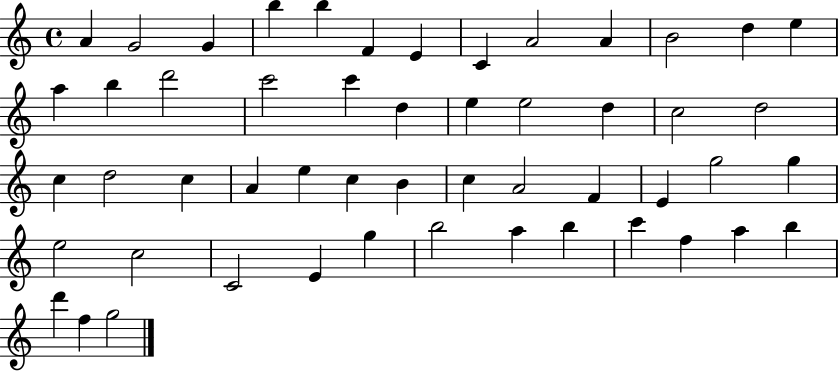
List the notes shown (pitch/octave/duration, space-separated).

A4/q G4/h G4/q B5/q B5/q F4/q E4/q C4/q A4/h A4/q B4/h D5/q E5/q A5/q B5/q D6/h C6/h C6/q D5/q E5/q E5/h D5/q C5/h D5/h C5/q D5/h C5/q A4/q E5/q C5/q B4/q C5/q A4/h F4/q E4/q G5/h G5/q E5/h C5/h C4/h E4/q G5/q B5/h A5/q B5/q C6/q F5/q A5/q B5/q D6/q F5/q G5/h